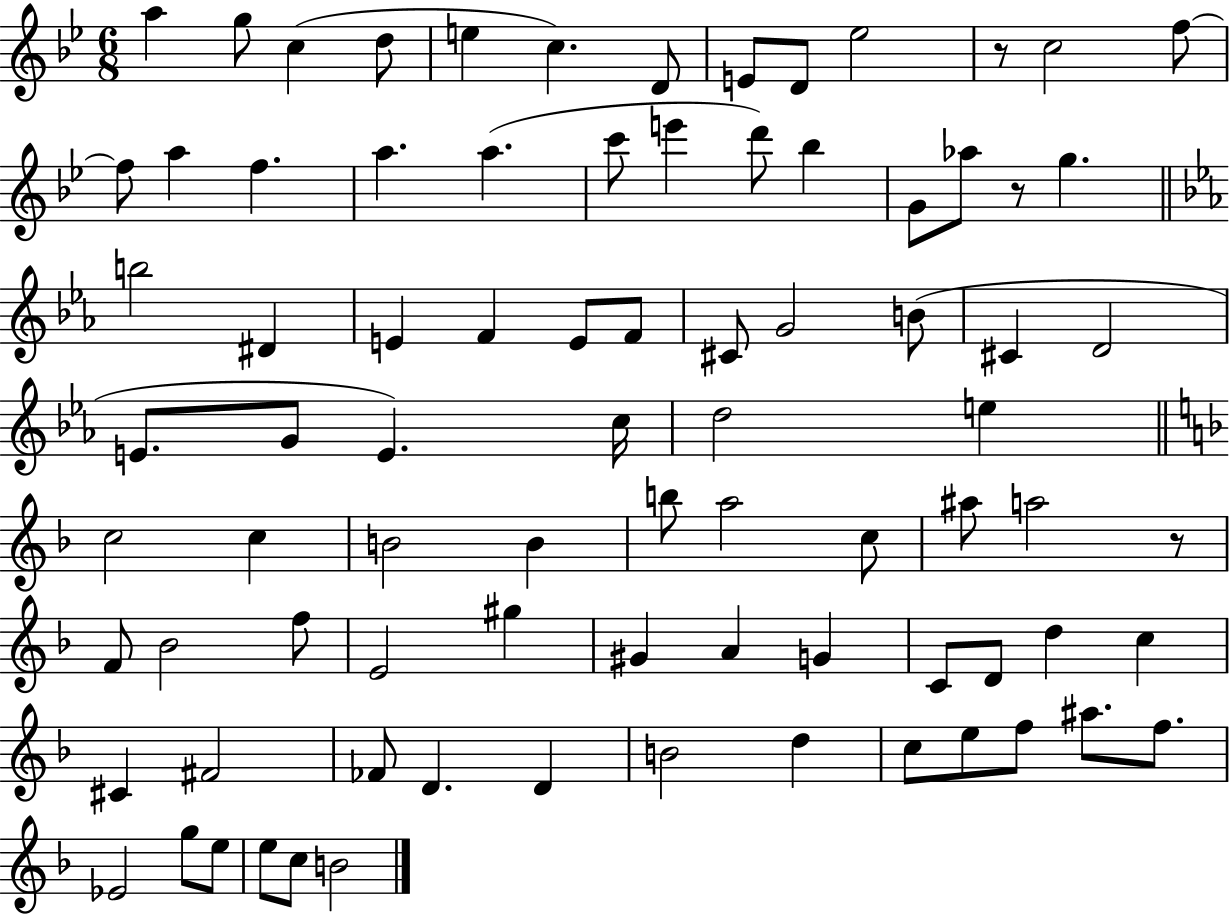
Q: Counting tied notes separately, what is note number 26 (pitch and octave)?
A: D#4